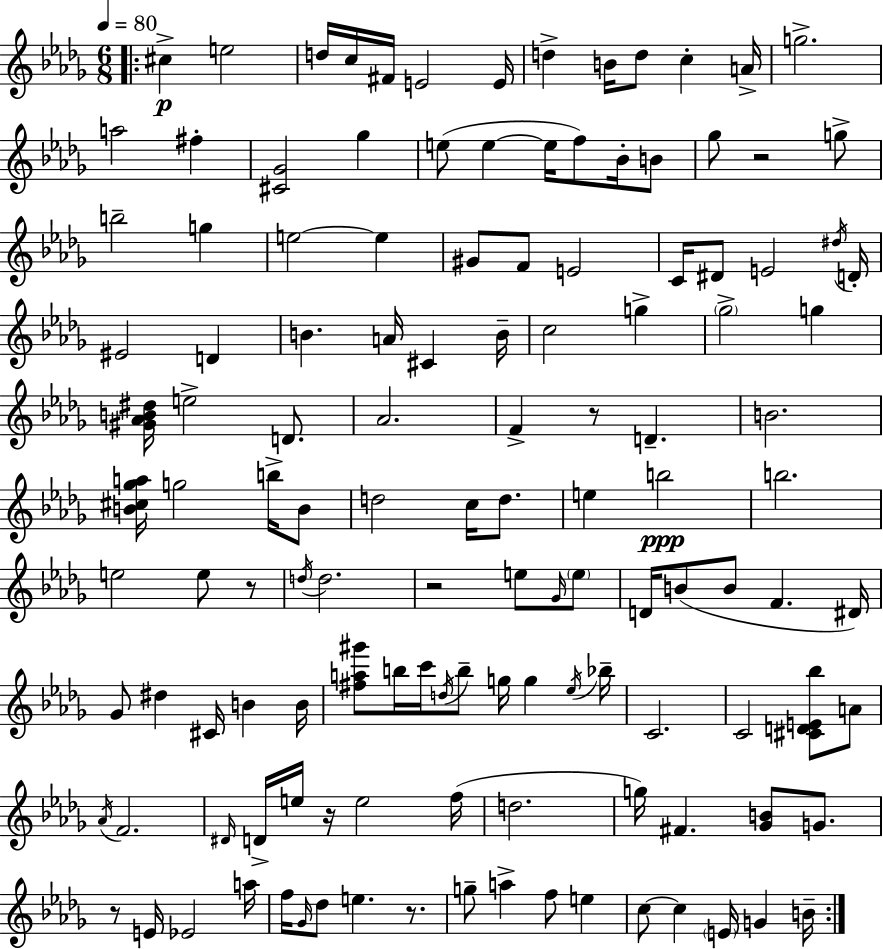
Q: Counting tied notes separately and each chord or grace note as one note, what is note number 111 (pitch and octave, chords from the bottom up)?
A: Gb4